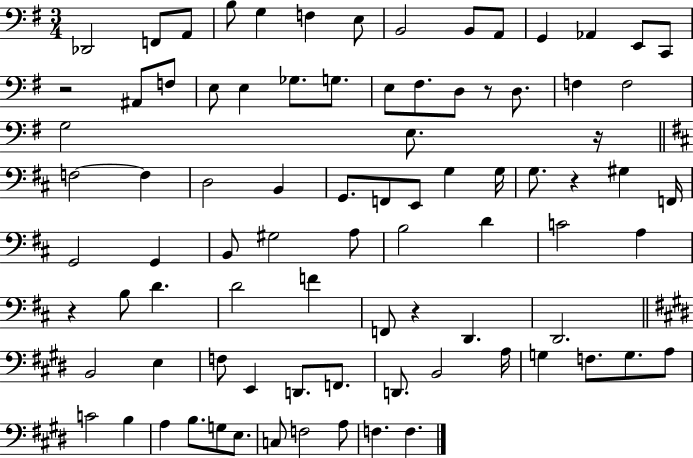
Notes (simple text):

Db2/h F2/e A2/e B3/e G3/q F3/q E3/e B2/h B2/e A2/e G2/q Ab2/q E2/e C2/e R/h A#2/e F3/e E3/e E3/q Gb3/e. G3/e. E3/e F#3/e. D3/e R/e D3/e. F3/q F3/h G3/h E3/e. R/s F3/h F3/q D3/h B2/q G2/e. F2/e E2/e G3/q G3/s G3/e. R/q G#3/q F2/s G2/h G2/q B2/e G#3/h A3/e B3/h D4/q C4/h A3/q R/q B3/e D4/q. D4/h F4/q F2/e R/q D2/q. D2/h. B2/h E3/q F3/e E2/q D2/e. F2/e. D2/e. B2/h A3/s G3/q F3/e. G3/e. A3/e C4/h B3/q A3/q B3/e. G3/e E3/e. C3/e F3/h A3/e F3/q. F3/q.